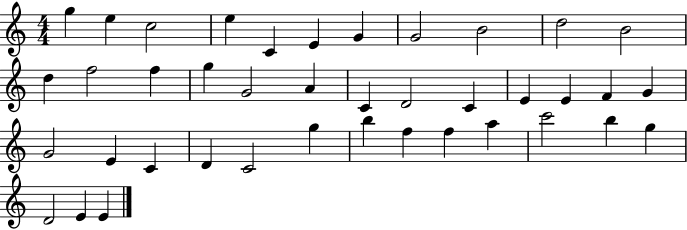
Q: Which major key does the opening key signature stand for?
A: C major